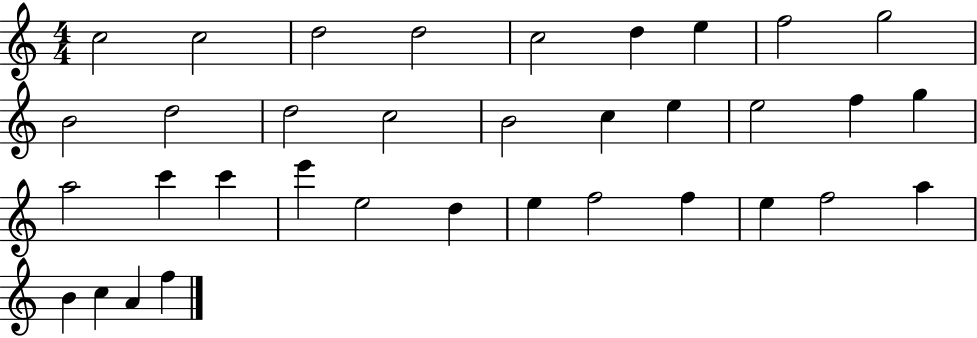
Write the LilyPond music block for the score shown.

{
  \clef treble
  \numericTimeSignature
  \time 4/4
  \key c \major
  c''2 c''2 | d''2 d''2 | c''2 d''4 e''4 | f''2 g''2 | \break b'2 d''2 | d''2 c''2 | b'2 c''4 e''4 | e''2 f''4 g''4 | \break a''2 c'''4 c'''4 | e'''4 e''2 d''4 | e''4 f''2 f''4 | e''4 f''2 a''4 | \break b'4 c''4 a'4 f''4 | \bar "|."
}